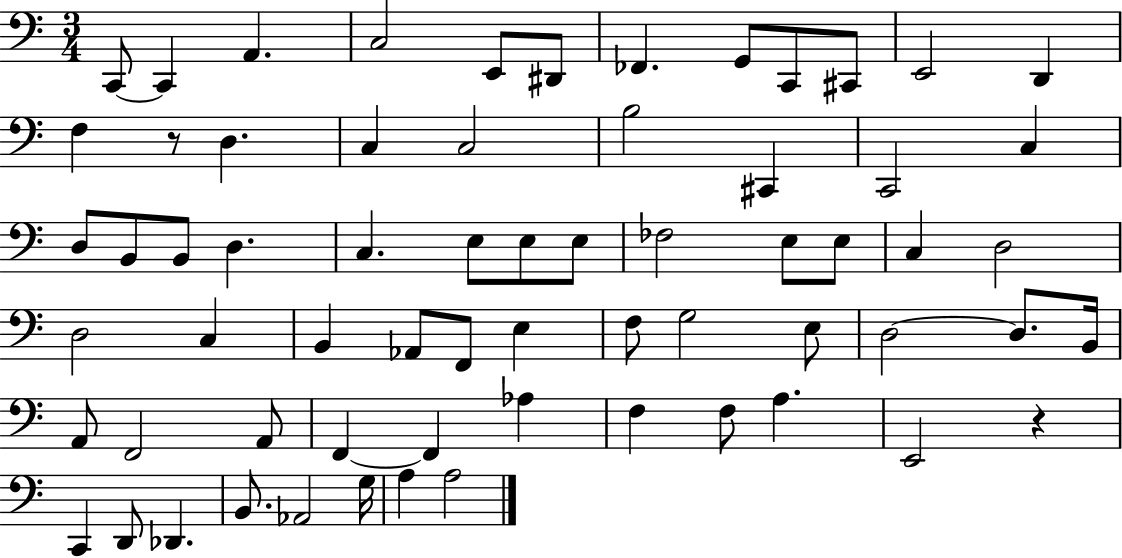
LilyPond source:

{
  \clef bass
  \numericTimeSignature
  \time 3/4
  \key c \major
  c,8~ c,4 a,4. | c2 e,8 dis,8 | fes,4. g,8 c,8 cis,8 | e,2 d,4 | \break f4 r8 d4. | c4 c2 | b2 cis,4 | c,2 c4 | \break d8 b,8 b,8 d4. | c4. e8 e8 e8 | fes2 e8 e8 | c4 d2 | \break d2 c4 | b,4 aes,8 f,8 e4 | f8 g2 e8 | d2~ d8. b,16 | \break a,8 f,2 a,8 | f,4~ f,4 aes4 | f4 f8 a4. | e,2 r4 | \break c,4 d,8 des,4. | b,8. aes,2 g16 | a4 a2 | \bar "|."
}